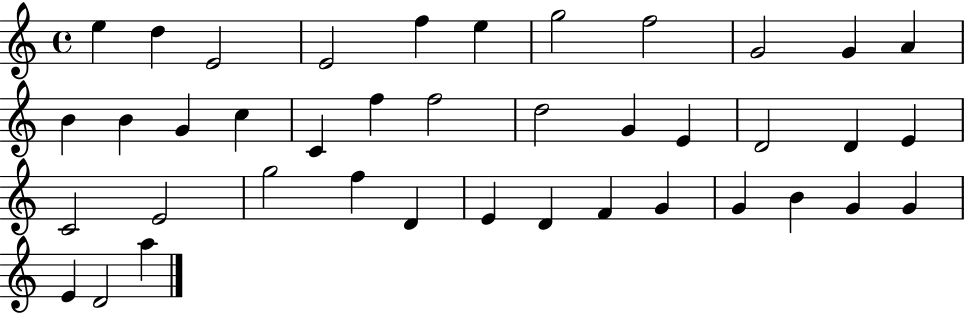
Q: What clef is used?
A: treble